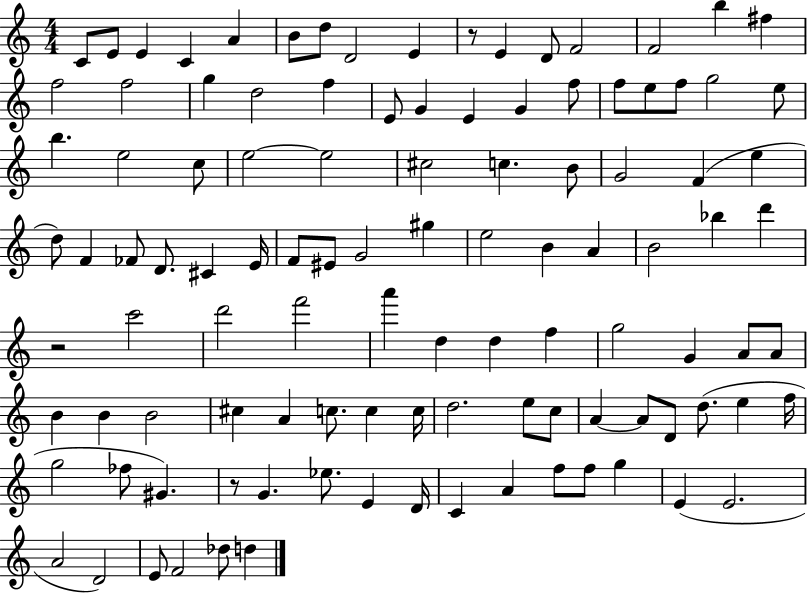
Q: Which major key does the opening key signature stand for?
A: C major